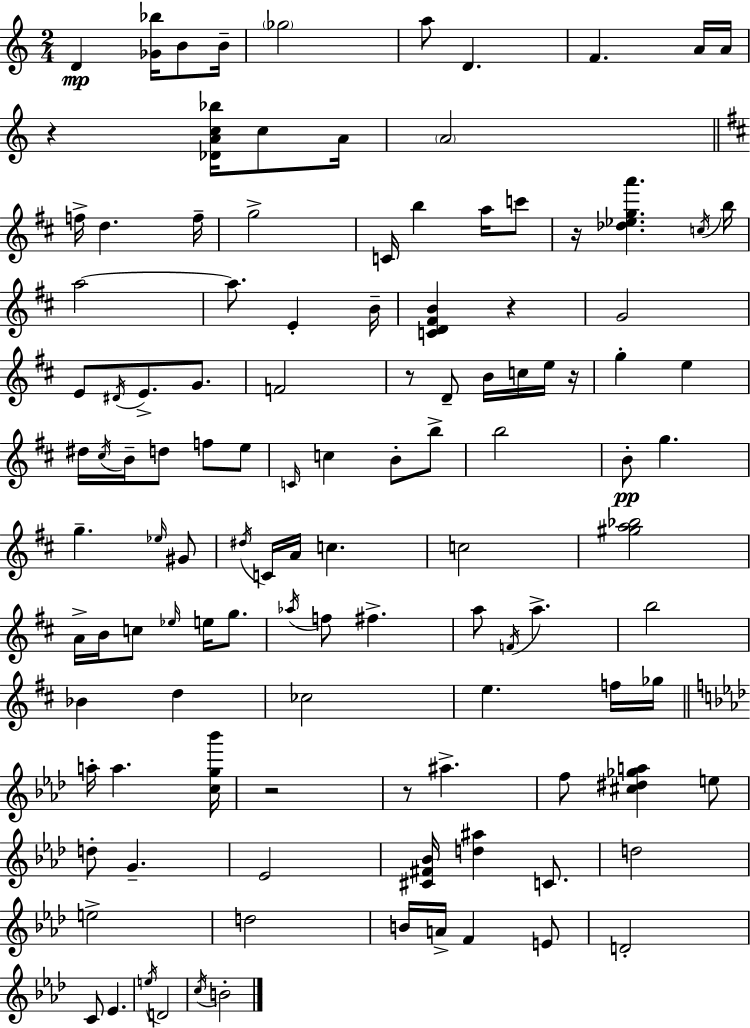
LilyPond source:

{
  \clef treble
  \numericTimeSignature
  \time 2/4
  \key a \minor
  d'4\mp <ges' bes''>16 b'8 b'16-- | \parenthesize ges''2 | a''8 d'4. | f'4. a'16 a'16 | \break r4 <des' a' c'' bes''>16 c''8 a'16 | \parenthesize a'2 | \bar "||" \break \key d \major f''16-> d''4. f''16-- | g''2-> | c'16 b''4 a''16 c'''8 | r16 <des'' ees'' g'' a'''>4. \acciaccatura { c''16 } b''16 | \break a''2~ | a''8. e'4-. b'16-- | <c' d' fis' b'>4 r4 | g'2 | \break e'8 \acciaccatura { dis'16 } e'8.-> g'8. | f'2 | r8 d'8-- b'16 c''16 e''16 r16 | g''4-. e''4 | \break dis''16 \acciaccatura { cis''16 } b'16-- d''8 f''8 e''8 | \grace { c'16 } c''4 b'8-. b''8-> | b''2 | b'8-.\pp g''4. | \break g''4.-- \grace { ees''16 } gis'8 | \acciaccatura { dis''16 } c'16 a'16 c''4. | c''2 | <gis'' a'' bes''>2 | \break a'16-> b'16 c''8 \grace { ees''16 } e''16 g''8. | \acciaccatura { aes''16 } f''8 fis''4.-> | a''8 \acciaccatura { f'16 } a''4.-> | b''2 | \break bes'4 d''4 | ces''2 | e''4. f''16 ges''16 | \bar "||" \break \key f \minor a''16-. a''4. <c'' g'' bes'''>16 | r2 | r8 ais''4.-> | f''8 <cis'' dis'' ges'' a''>4 e''8 | \break d''8-. g'4.-- | ees'2 | <cis' fis' bes'>16 <d'' ais''>4 c'8. | d''2 | \break e''2-> | d''2 | b'16 a'16-> f'4 e'8 | d'2-. | \break c'8 ees'4. | \acciaccatura { e''16 } d'2 | \acciaccatura { c''16 } b'2-. | \bar "|."
}